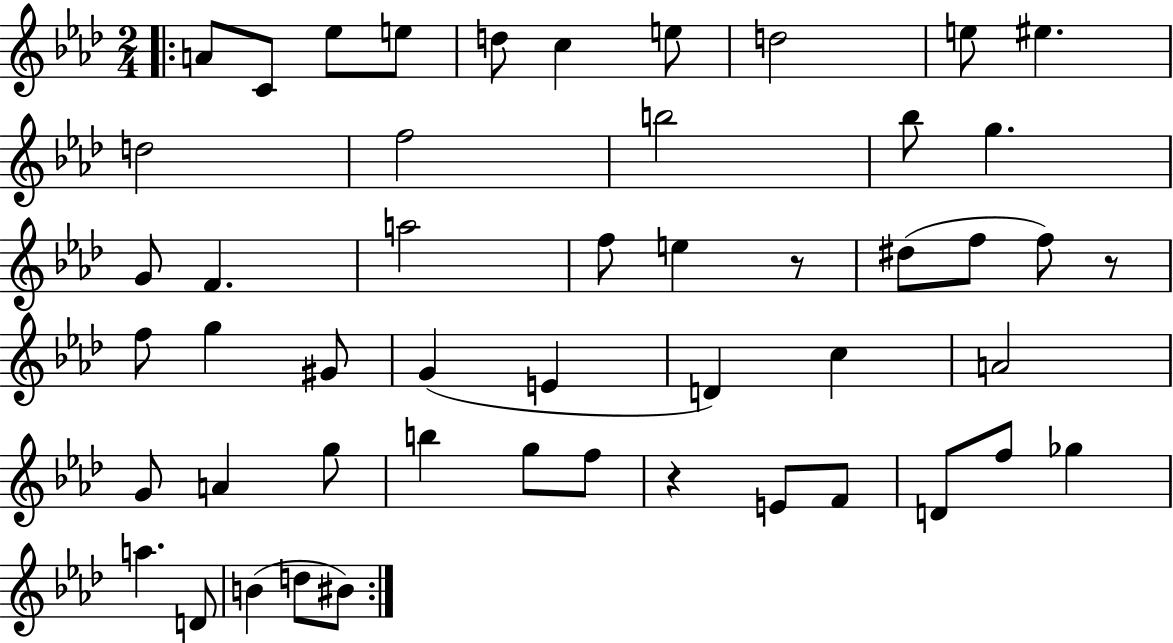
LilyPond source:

{
  \clef treble
  \numericTimeSignature
  \time 2/4
  \key aes \major
  \repeat volta 2 { \bar ".|:" a'8 c'8 ees''8 e''8 | d''8 c''4 e''8 | d''2 | e''8 eis''4. | \break d''2 | f''2 | b''2 | bes''8 g''4. | \break g'8 f'4. | a''2 | f''8 e''4 r8 | dis''8( f''8 f''8) r8 | \break f''8 g''4 gis'8 | g'4( e'4 | d'4) c''4 | a'2 | \break g'8 a'4 g''8 | b''4 g''8 f''8 | r4 e'8 f'8 | d'8 f''8 ges''4 | \break a''4. d'8 | b'4( d''8 bis'8) | }
}